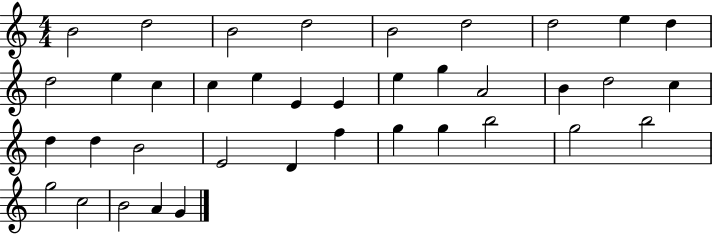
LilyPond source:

{
  \clef treble
  \numericTimeSignature
  \time 4/4
  \key c \major
  b'2 d''2 | b'2 d''2 | b'2 d''2 | d''2 e''4 d''4 | \break d''2 e''4 c''4 | c''4 e''4 e'4 e'4 | e''4 g''4 a'2 | b'4 d''2 c''4 | \break d''4 d''4 b'2 | e'2 d'4 f''4 | g''4 g''4 b''2 | g''2 b''2 | \break g''2 c''2 | b'2 a'4 g'4 | \bar "|."
}